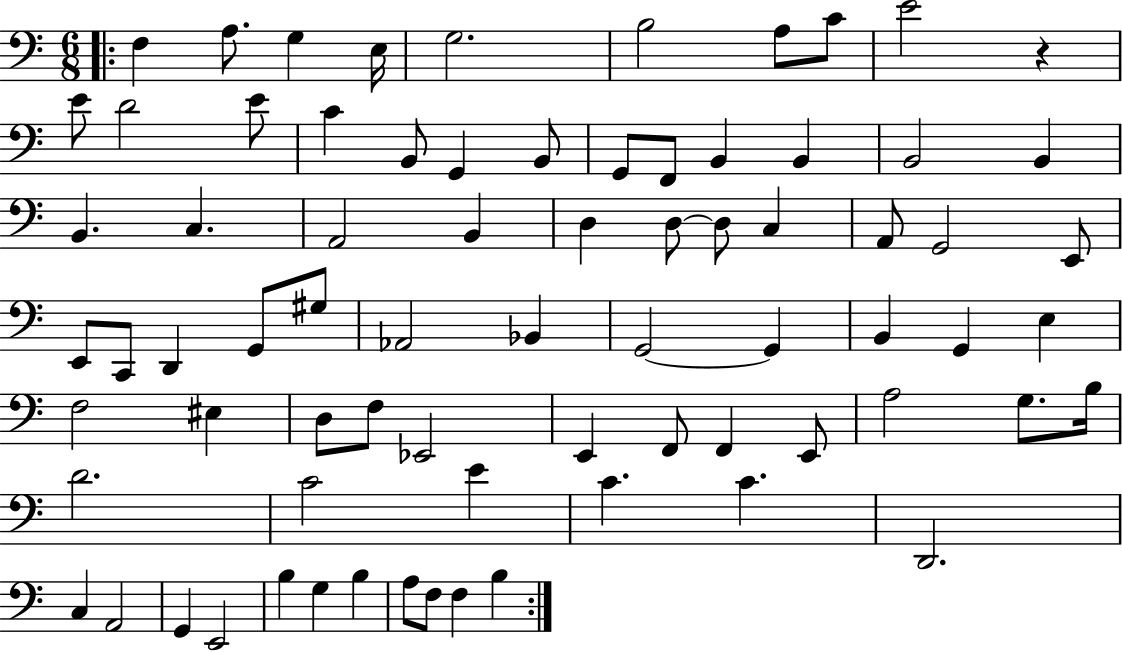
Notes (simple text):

F3/q A3/e. G3/q E3/s G3/h. B3/h A3/e C4/e E4/h R/q E4/e D4/h E4/e C4/q B2/e G2/q B2/e G2/e F2/e B2/q B2/q B2/h B2/q B2/q. C3/q. A2/h B2/q D3/q D3/e D3/e C3/q A2/e G2/h E2/e E2/e C2/e D2/q G2/e G#3/e Ab2/h Bb2/q G2/h G2/q B2/q G2/q E3/q F3/h E#3/q D3/e F3/e Eb2/h E2/q F2/e F2/q E2/e A3/h G3/e. B3/s D4/h. C4/h E4/q C4/q. C4/q. D2/h. C3/q A2/h G2/q E2/h B3/q G3/q B3/q A3/e F3/e F3/q B3/q